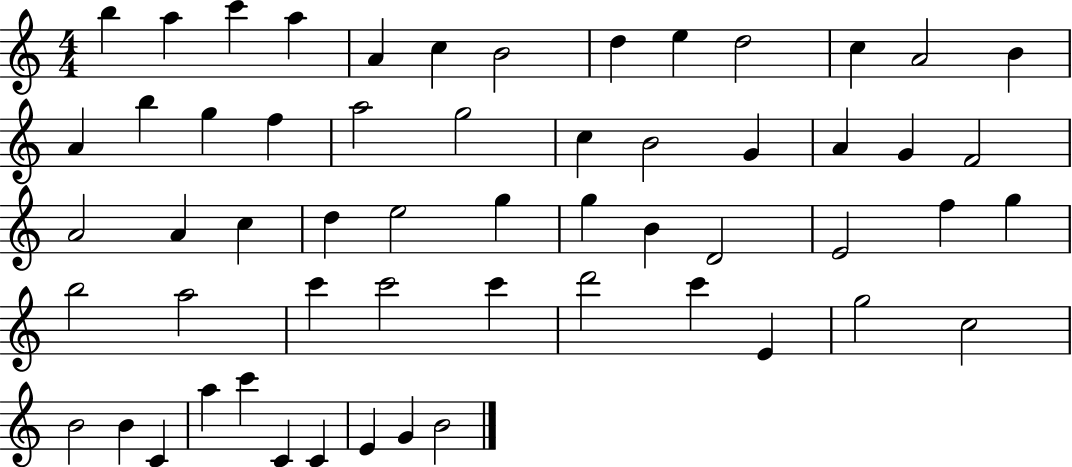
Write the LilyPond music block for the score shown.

{
  \clef treble
  \numericTimeSignature
  \time 4/4
  \key c \major
  b''4 a''4 c'''4 a''4 | a'4 c''4 b'2 | d''4 e''4 d''2 | c''4 a'2 b'4 | \break a'4 b''4 g''4 f''4 | a''2 g''2 | c''4 b'2 g'4 | a'4 g'4 f'2 | \break a'2 a'4 c''4 | d''4 e''2 g''4 | g''4 b'4 d'2 | e'2 f''4 g''4 | \break b''2 a''2 | c'''4 c'''2 c'''4 | d'''2 c'''4 e'4 | g''2 c''2 | \break b'2 b'4 c'4 | a''4 c'''4 c'4 c'4 | e'4 g'4 b'2 | \bar "|."
}